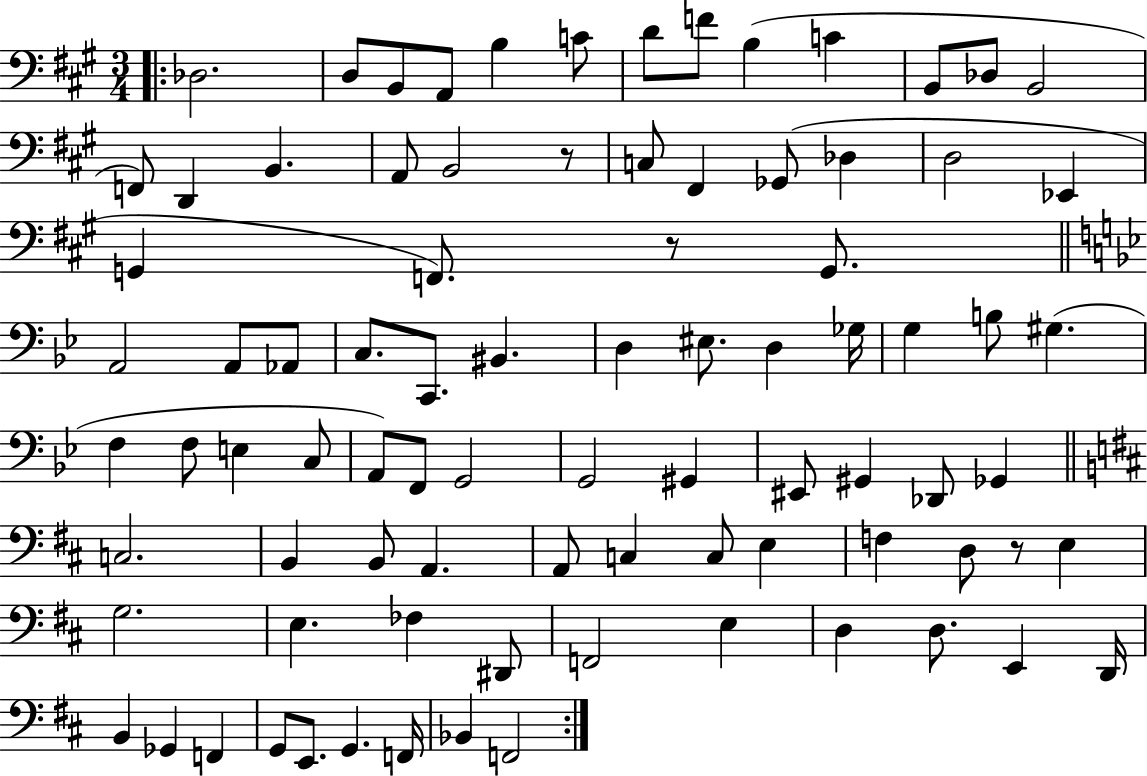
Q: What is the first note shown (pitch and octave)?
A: Db3